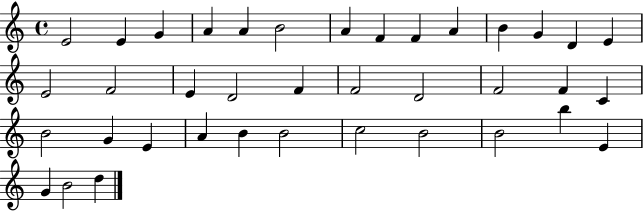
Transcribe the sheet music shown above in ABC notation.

X:1
T:
M:C
L:1/8
K:C
E4 E2 G2 | A2 A2 B4 | A2 F2 F2 A2 | B2 G2 D2 E2 |
E4 F4 | E2 D4 F2 | F4 D4 | F4 F2 C2 |
B4 G2 E2 | A2 B2 B4 | c4 B4 | B4 b2 E2 |
G2 B4 d2 |]